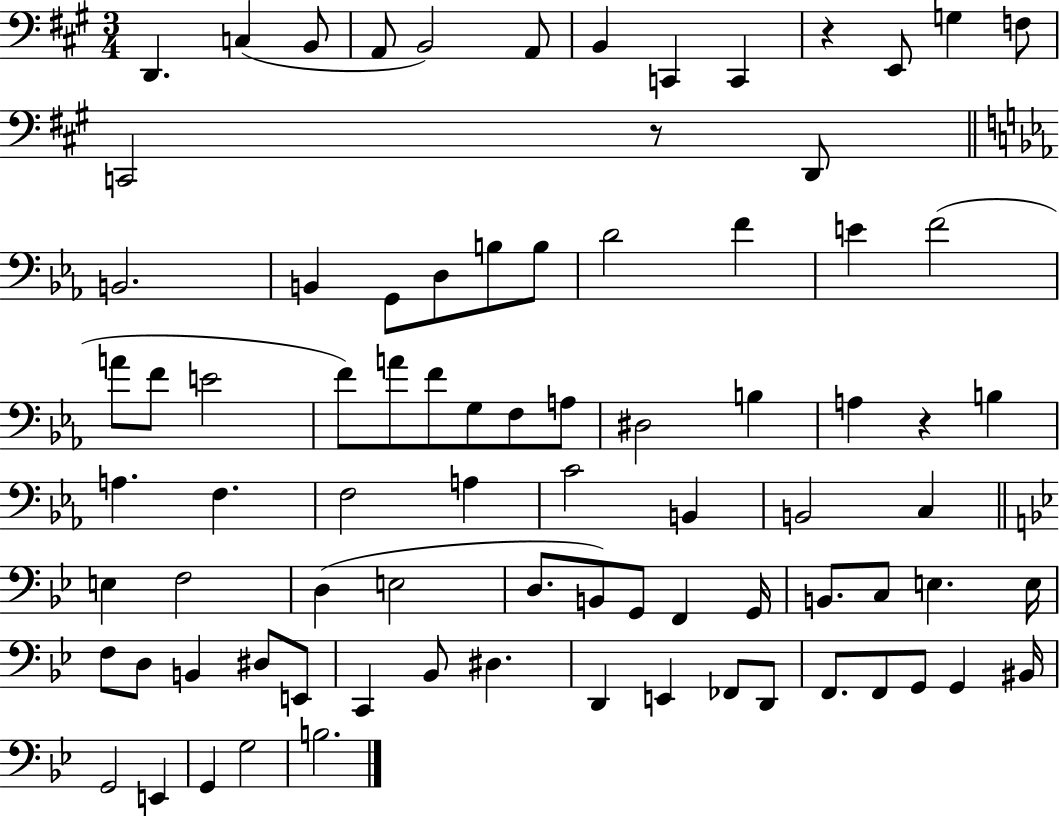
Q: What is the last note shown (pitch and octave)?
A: B3